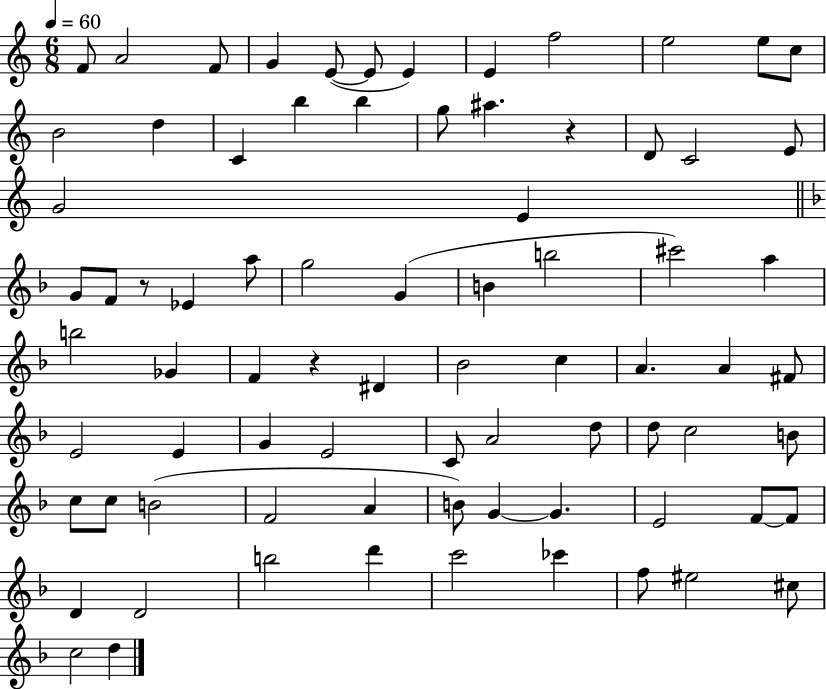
{
  \clef treble
  \numericTimeSignature
  \time 6/8
  \key c \major
  \tempo 4 = 60
  f'8 a'2 f'8 | g'4 e'8~( e'8 e'4) | e'4 f''2 | e''2 e''8 c''8 | \break b'2 d''4 | c'4 b''4 b''4 | g''8 ais''4. r4 | d'8 c'2 e'8 | \break g'2 e'4 | \bar "||" \break \key f \major g'8 f'8 r8 ees'4 a''8 | g''2 g'4( | b'4 b''2 | cis'''2) a''4 | \break b''2 ges'4 | f'4 r4 dis'4 | bes'2 c''4 | a'4. a'4 fis'8 | \break e'2 e'4 | g'4 e'2 | c'8 a'2 d''8 | d''8 c''2 b'8 | \break c''8 c''8 b'2( | f'2 a'4 | b'8) g'4~ g'4. | e'2 f'8~ f'8 | \break d'4 d'2 | b''2 d'''4 | c'''2 ces'''4 | f''8 eis''2 cis''8 | \break c''2 d''4 | \bar "|."
}